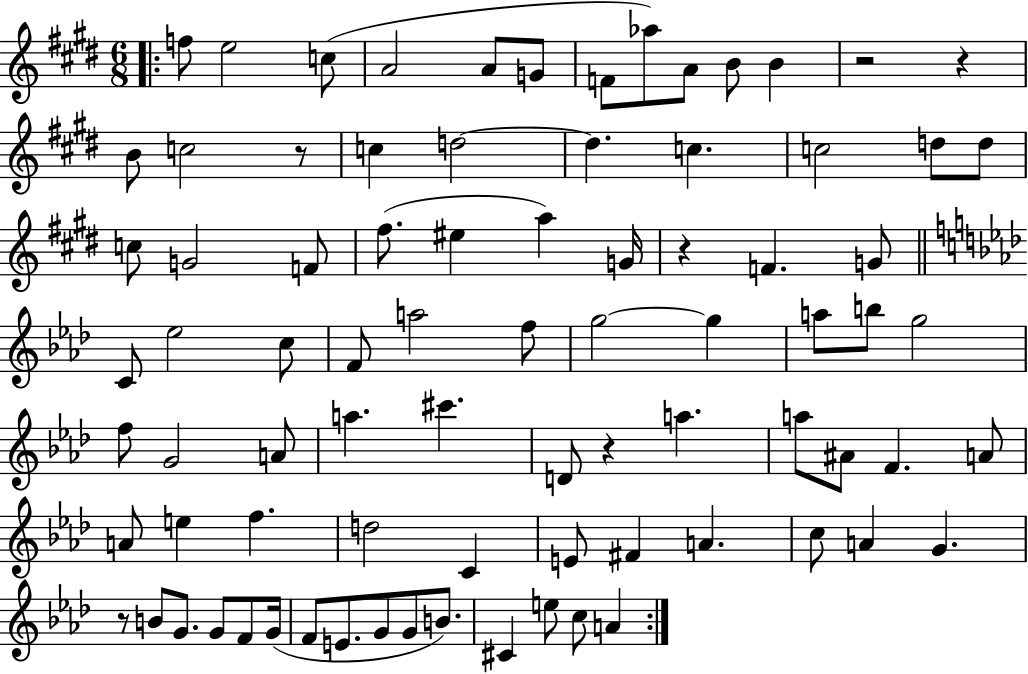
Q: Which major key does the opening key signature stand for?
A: E major